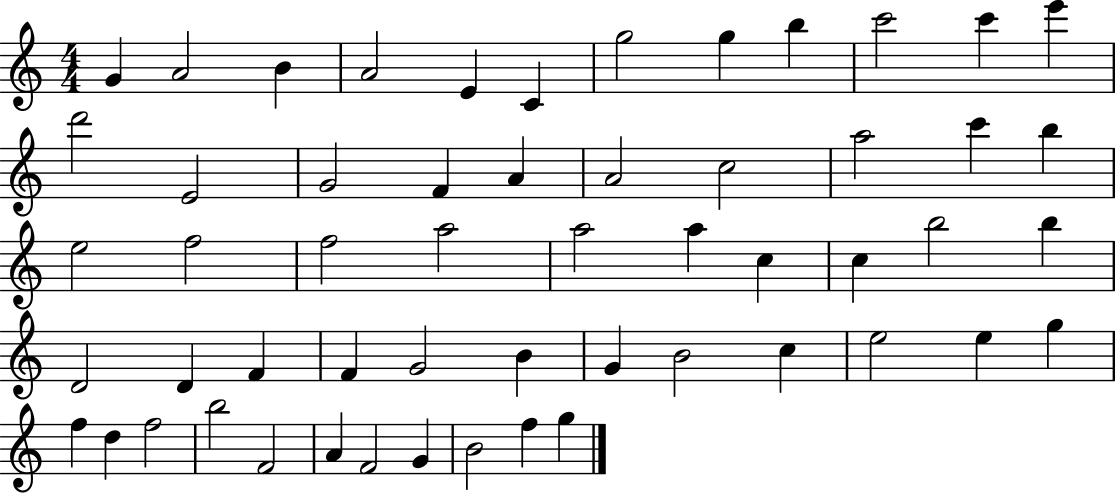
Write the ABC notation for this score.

X:1
T:
M:4/4
L:1/8
K:C
G2 A4 B2 | A4 E2 C2 | g4 g2 b2 | c'4 c'2 e'2 |
d'4 E4 | G4 F2 A2 | A4 c4 | a4 c'2 b2 |
e4 f4 | f4 a4 | a4 a2 c2 | c2 b4 b2 |
D4 D2 F2 | F2 G4 B2 | G2 B4 c2 | e4 e2 g2 |
f2 d2 f4 | b4 F4 | A2 F4 G2 | B4 f2 g2 |]